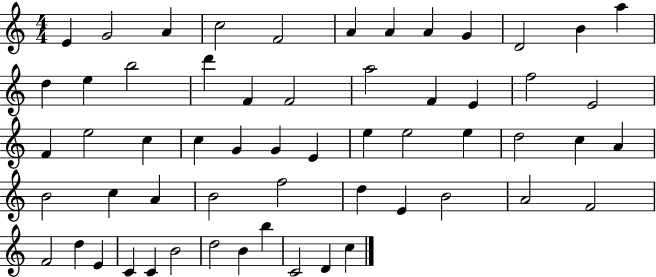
X:1
T:
M:4/4
L:1/8
K:C
E2 G4 A2 | c4 F4 | A2 A2 A2 G2 | D4 B2 a2 |
d2 e2 b4 | d'2 F2 F4 | a4 F2 E2 | f4 E4 |
F2 e4 c2 | c2 G2 G2 E2 | e2 e4 e2 | d4 c2 A2 |
B4 c2 A2 | B4 f4 | d2 E2 B4 | A4 F4 |
F4 d2 E2 | C2 C2 B4 | d4 B2 b2 | C4 D2 c2 |]